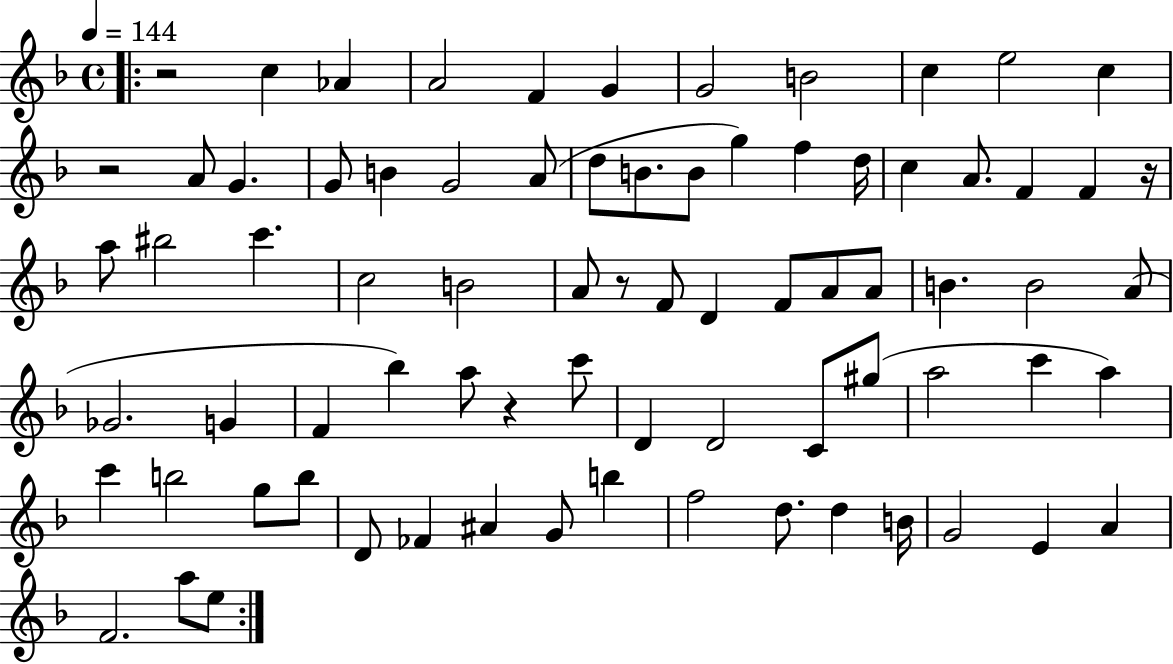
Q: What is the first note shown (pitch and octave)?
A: C5